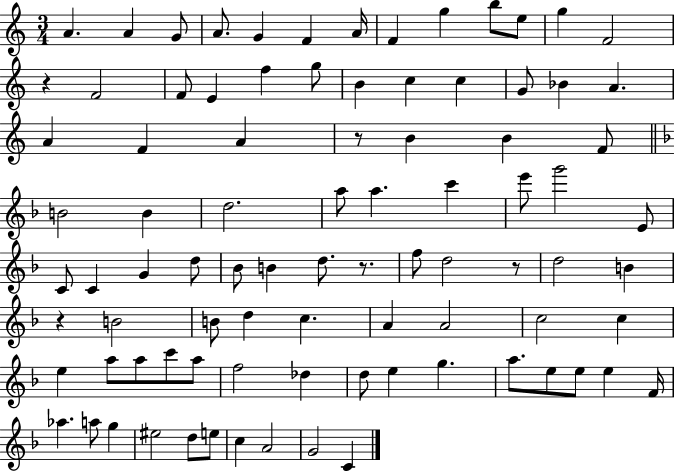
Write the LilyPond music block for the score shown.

{
  \clef treble
  \numericTimeSignature
  \time 3/4
  \key c \major
  a'4. a'4 g'8 | a'8. g'4 f'4 a'16 | f'4 g''4 b''8 e''8 | g''4 f'2 | \break r4 f'2 | f'8 e'4 f''4 g''8 | b'4 c''4 c''4 | g'8 bes'4 a'4. | \break a'4 f'4 a'4 | r8 b'4 b'4 f'8 | \bar "||" \break \key f \major b'2 b'4 | d''2. | a''8 a''4. c'''4 | e'''8 g'''2 e'8 | \break c'8 c'4 g'4 d''8 | bes'8 b'4 d''8. r8. | f''8 d''2 r8 | d''2 b'4 | \break r4 b'2 | b'8 d''4 c''4. | a'4 a'2 | c''2 c''4 | \break e''4 a''8 a''8 c'''8 a''8 | f''2 des''4 | d''8 e''4 g''4. | a''8. e''8 e''8 e''4 f'16 | \break aes''4. a''8 g''4 | eis''2 d''8 e''8 | c''4 a'2 | g'2 c'4 | \break \bar "|."
}